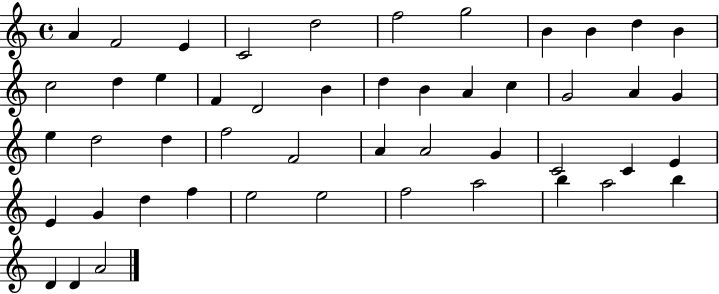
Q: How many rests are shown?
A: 0